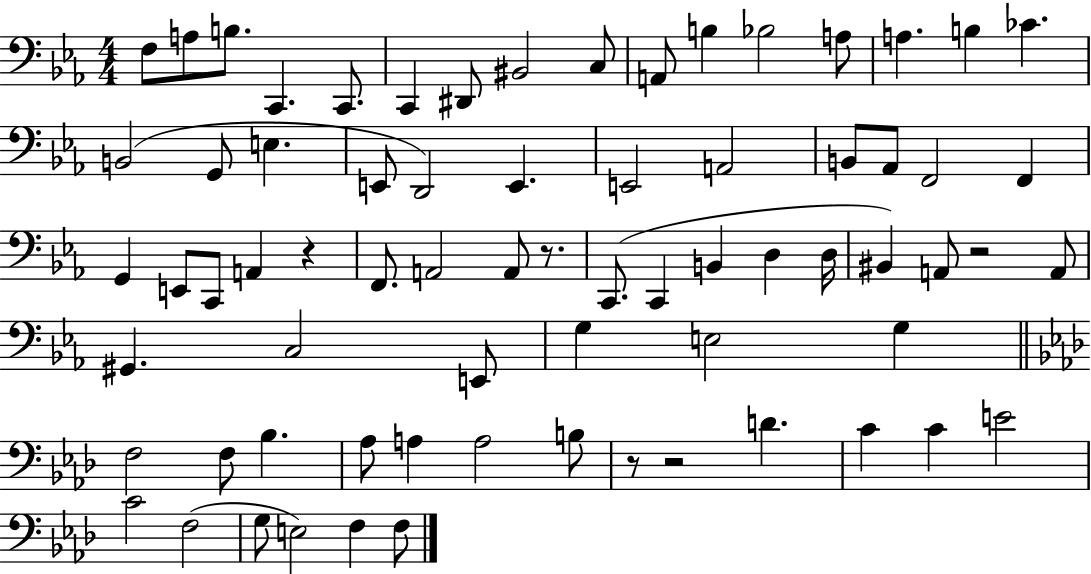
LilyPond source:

{
  \clef bass
  \numericTimeSignature
  \time 4/4
  \key ees \major
  f8 a8 b8. c,4. c,8. | c,4 dis,8 bis,2 c8 | a,8 b4 bes2 a8 | a4. b4 ces'4. | \break b,2( g,8 e4. | e,8 d,2) e,4. | e,2 a,2 | b,8 aes,8 f,2 f,4 | \break g,4 e,8 c,8 a,4 r4 | f,8. a,2 a,8 r8. | c,8.( c,4 b,4 d4 d16 | bis,4) a,8 r2 a,8 | \break gis,4. c2 e,8 | g4 e2 g4 | \bar "||" \break \key f \minor f2 f8 bes4. | aes8 a4 a2 b8 | r8 r2 d'4. | c'4 c'4 e'2 | \break c'2 f2( | g8 e2) f4 f8 | \bar "|."
}